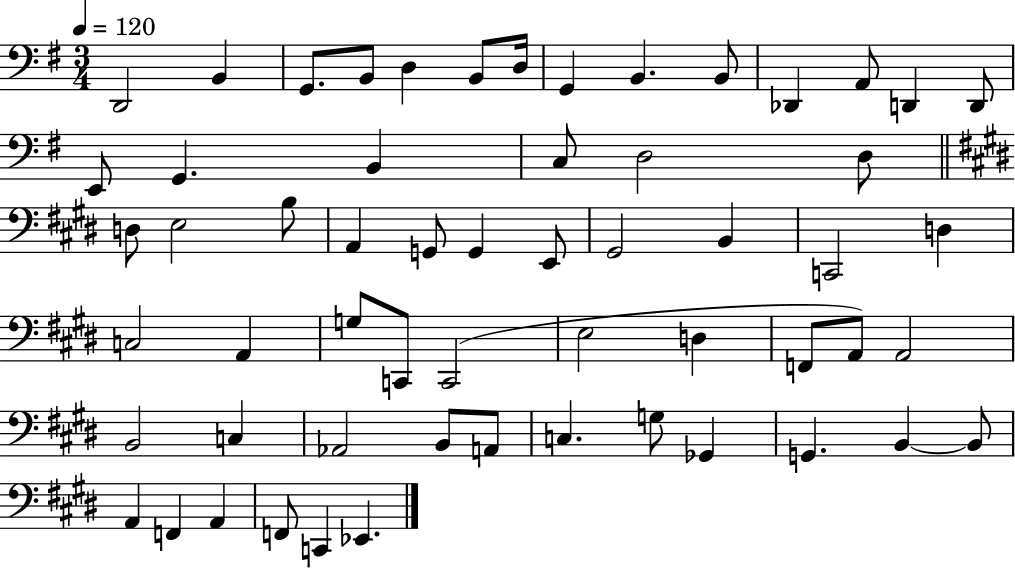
D2/h B2/q G2/e. B2/e D3/q B2/e D3/s G2/q B2/q. B2/e Db2/q A2/e D2/q D2/e E2/e G2/q. B2/q C3/e D3/h D3/e D3/e E3/h B3/e A2/q G2/e G2/q E2/e G#2/h B2/q C2/h D3/q C3/h A2/q G3/e C2/e C2/h E3/h D3/q F2/e A2/e A2/h B2/h C3/q Ab2/h B2/e A2/e C3/q. G3/e Gb2/q G2/q. B2/q B2/e A2/q F2/q A2/q F2/e C2/q Eb2/q.